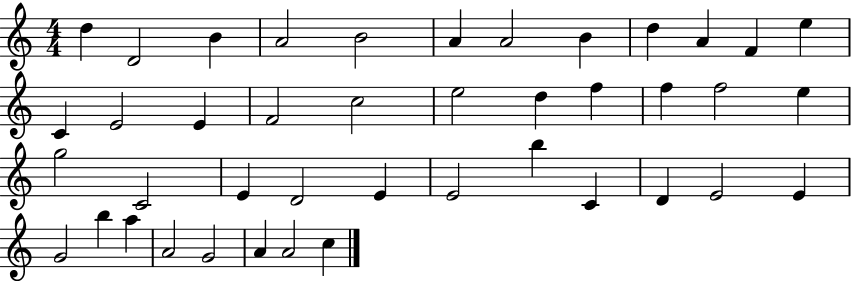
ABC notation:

X:1
T:
M:4/4
L:1/8
K:C
d2 D4 B2 | A4 B4 | A2 A4 B2 | d2 A2 F2 e2 |
C2 E4 E2 | F4 c4 | e4 d2 f2 | f2 f4 e2 |
g4 C4 | E2 D4 E2 | E4 b2 C2 | D2 E4 E2 |
G4 b2 a2 | A4 G4 | A2 A4 c2 |]